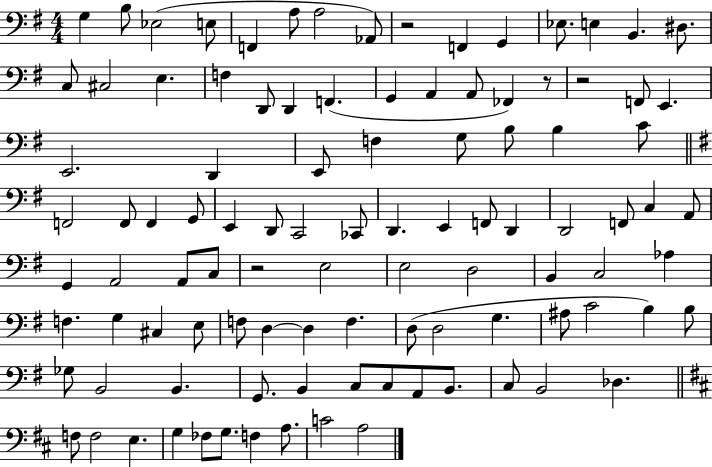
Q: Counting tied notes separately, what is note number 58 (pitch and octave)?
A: D3